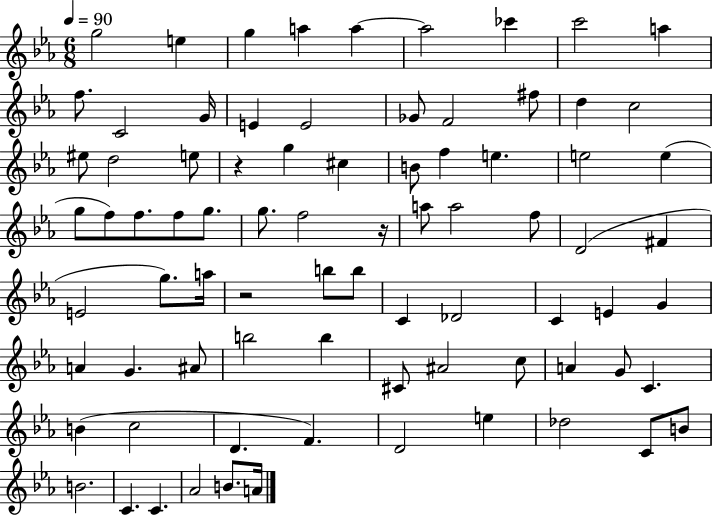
G5/h E5/q G5/q A5/q A5/q A5/h Cb6/q C6/h A5/q F5/e. C4/h G4/s E4/q E4/h Gb4/e F4/h F#5/e D5/q C5/h E#5/e D5/h E5/e R/q G5/q C#5/q B4/e F5/q E5/q. E5/h E5/q G5/e F5/e F5/e. F5/e G5/e. G5/e. F5/h R/s A5/e A5/h F5/e D4/h F#4/q E4/h G5/e. A5/s R/h B5/e B5/e C4/q Db4/h C4/q E4/q G4/q A4/q G4/q. A#4/e B5/h B5/q C#4/e A#4/h C5/e A4/q G4/e C4/q. B4/q C5/h D4/q. F4/q. D4/h E5/q Db5/h C4/e B4/e B4/h. C4/q. C4/q. Ab4/h B4/e. A4/s